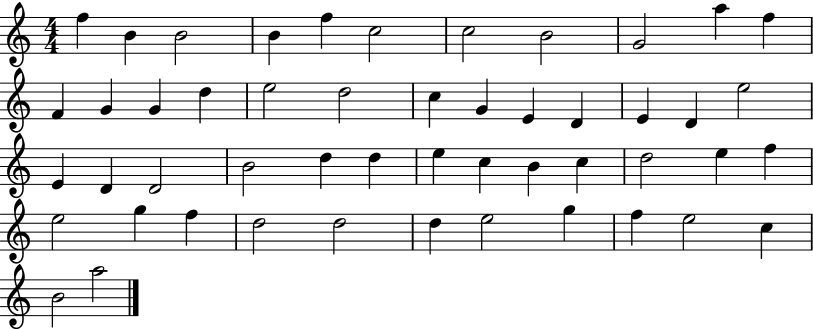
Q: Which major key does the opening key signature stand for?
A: C major